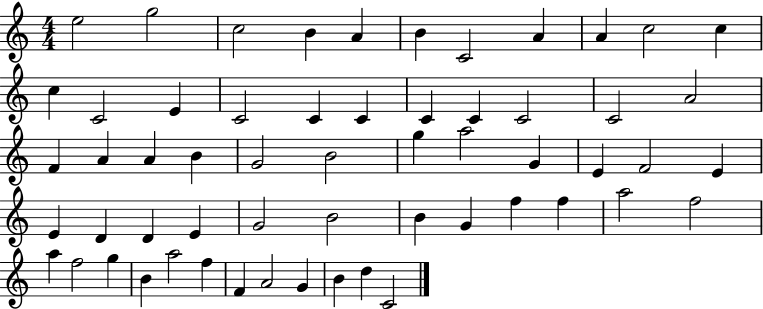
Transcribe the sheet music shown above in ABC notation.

X:1
T:
M:4/4
L:1/8
K:C
e4 g4 | c4 B2 A2 | B2 C4 A2 | A2 c4 c2 |
c2 C4 E2 | C4 C2 C2 | C2 C2 C4 | C4 A4 |
F2 A2 A2 B2 | G4 B4 | g2 a4 G2 | E2 F4 E2 |
E2 D2 D2 E2 | G4 B4 | B2 G2 f2 f2 | a4 f4 |
a2 f4 g2 | B2 a4 f2 | F2 A4 G2 | B2 d2 C4 |]